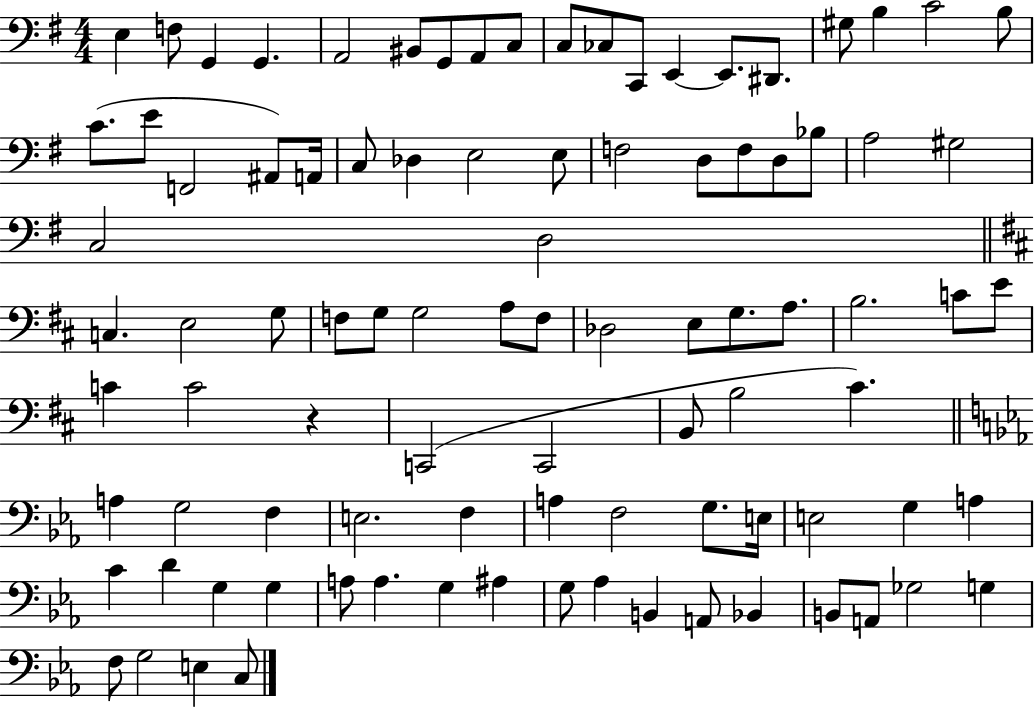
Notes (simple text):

E3/q F3/e G2/q G2/q. A2/h B#2/e G2/e A2/e C3/e C3/e Cb3/e C2/e E2/q E2/e. D#2/e. G#3/e B3/q C4/h B3/e C4/e. E4/e F2/h A#2/e A2/s C3/e Db3/q E3/h E3/e F3/h D3/e F3/e D3/e Bb3/e A3/h G#3/h C3/h D3/h C3/q. E3/h G3/e F3/e G3/e G3/h A3/e F3/e Db3/h E3/e G3/e. A3/e. B3/h. C4/e E4/e C4/q C4/h R/q C2/h C2/h B2/e B3/h C#4/q. A3/q G3/h F3/q E3/h. F3/q A3/q F3/h G3/e. E3/s E3/h G3/q A3/q C4/q D4/q G3/q G3/q A3/e A3/q. G3/q A#3/q G3/e Ab3/q B2/q A2/e Bb2/q B2/e A2/e Gb3/h G3/q F3/e G3/h E3/q C3/e